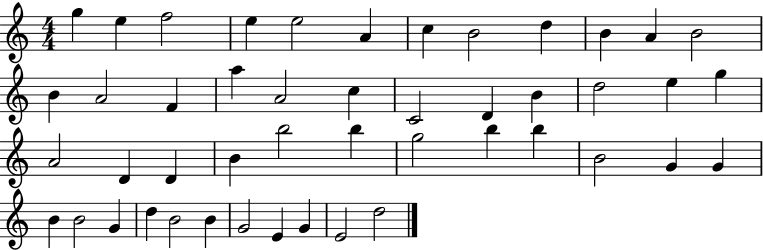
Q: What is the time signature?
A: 4/4